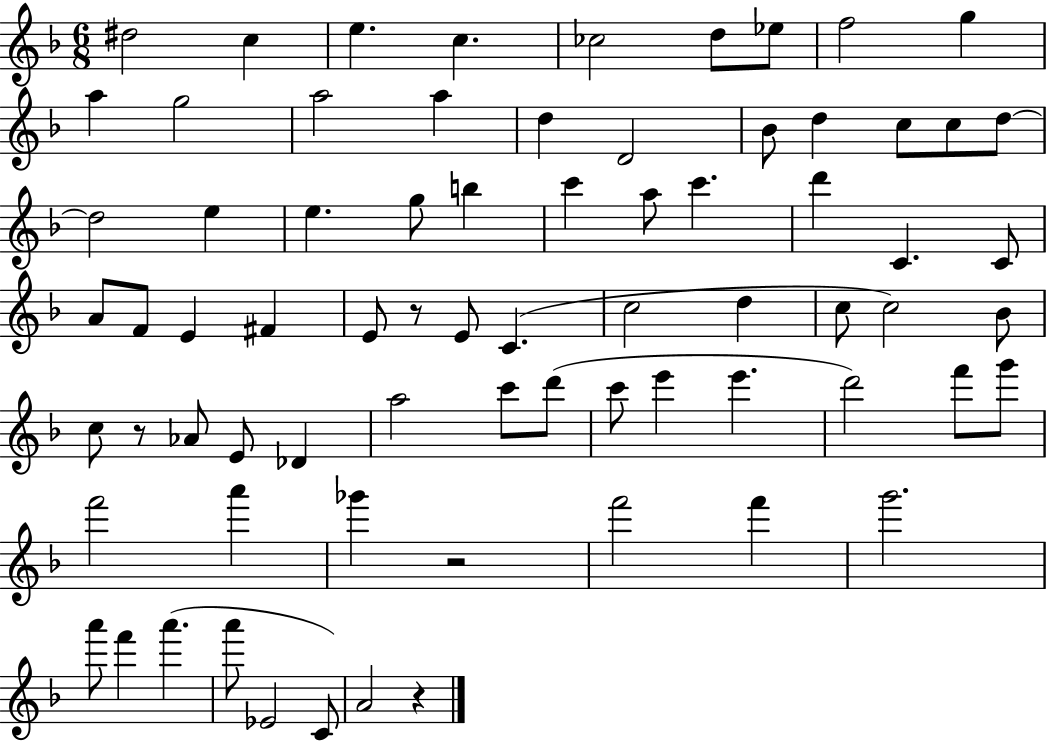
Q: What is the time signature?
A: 6/8